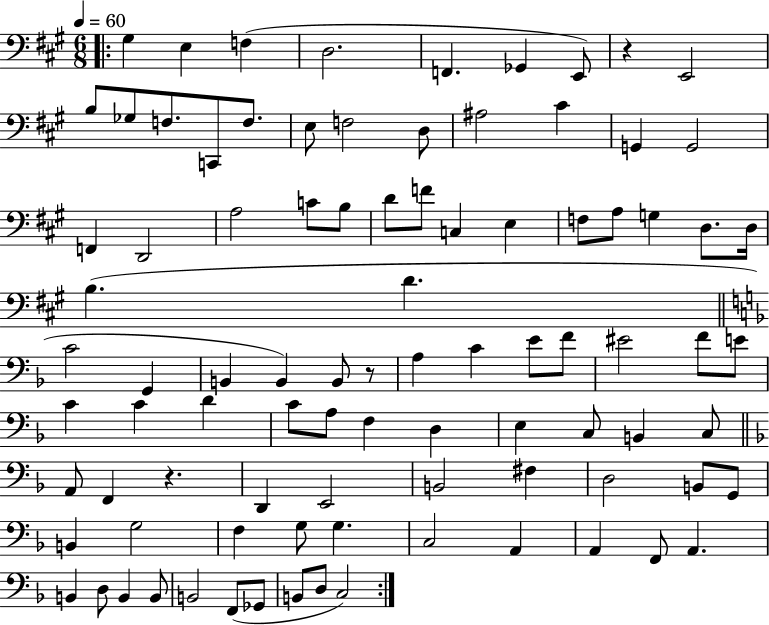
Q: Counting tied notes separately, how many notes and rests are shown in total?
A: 91